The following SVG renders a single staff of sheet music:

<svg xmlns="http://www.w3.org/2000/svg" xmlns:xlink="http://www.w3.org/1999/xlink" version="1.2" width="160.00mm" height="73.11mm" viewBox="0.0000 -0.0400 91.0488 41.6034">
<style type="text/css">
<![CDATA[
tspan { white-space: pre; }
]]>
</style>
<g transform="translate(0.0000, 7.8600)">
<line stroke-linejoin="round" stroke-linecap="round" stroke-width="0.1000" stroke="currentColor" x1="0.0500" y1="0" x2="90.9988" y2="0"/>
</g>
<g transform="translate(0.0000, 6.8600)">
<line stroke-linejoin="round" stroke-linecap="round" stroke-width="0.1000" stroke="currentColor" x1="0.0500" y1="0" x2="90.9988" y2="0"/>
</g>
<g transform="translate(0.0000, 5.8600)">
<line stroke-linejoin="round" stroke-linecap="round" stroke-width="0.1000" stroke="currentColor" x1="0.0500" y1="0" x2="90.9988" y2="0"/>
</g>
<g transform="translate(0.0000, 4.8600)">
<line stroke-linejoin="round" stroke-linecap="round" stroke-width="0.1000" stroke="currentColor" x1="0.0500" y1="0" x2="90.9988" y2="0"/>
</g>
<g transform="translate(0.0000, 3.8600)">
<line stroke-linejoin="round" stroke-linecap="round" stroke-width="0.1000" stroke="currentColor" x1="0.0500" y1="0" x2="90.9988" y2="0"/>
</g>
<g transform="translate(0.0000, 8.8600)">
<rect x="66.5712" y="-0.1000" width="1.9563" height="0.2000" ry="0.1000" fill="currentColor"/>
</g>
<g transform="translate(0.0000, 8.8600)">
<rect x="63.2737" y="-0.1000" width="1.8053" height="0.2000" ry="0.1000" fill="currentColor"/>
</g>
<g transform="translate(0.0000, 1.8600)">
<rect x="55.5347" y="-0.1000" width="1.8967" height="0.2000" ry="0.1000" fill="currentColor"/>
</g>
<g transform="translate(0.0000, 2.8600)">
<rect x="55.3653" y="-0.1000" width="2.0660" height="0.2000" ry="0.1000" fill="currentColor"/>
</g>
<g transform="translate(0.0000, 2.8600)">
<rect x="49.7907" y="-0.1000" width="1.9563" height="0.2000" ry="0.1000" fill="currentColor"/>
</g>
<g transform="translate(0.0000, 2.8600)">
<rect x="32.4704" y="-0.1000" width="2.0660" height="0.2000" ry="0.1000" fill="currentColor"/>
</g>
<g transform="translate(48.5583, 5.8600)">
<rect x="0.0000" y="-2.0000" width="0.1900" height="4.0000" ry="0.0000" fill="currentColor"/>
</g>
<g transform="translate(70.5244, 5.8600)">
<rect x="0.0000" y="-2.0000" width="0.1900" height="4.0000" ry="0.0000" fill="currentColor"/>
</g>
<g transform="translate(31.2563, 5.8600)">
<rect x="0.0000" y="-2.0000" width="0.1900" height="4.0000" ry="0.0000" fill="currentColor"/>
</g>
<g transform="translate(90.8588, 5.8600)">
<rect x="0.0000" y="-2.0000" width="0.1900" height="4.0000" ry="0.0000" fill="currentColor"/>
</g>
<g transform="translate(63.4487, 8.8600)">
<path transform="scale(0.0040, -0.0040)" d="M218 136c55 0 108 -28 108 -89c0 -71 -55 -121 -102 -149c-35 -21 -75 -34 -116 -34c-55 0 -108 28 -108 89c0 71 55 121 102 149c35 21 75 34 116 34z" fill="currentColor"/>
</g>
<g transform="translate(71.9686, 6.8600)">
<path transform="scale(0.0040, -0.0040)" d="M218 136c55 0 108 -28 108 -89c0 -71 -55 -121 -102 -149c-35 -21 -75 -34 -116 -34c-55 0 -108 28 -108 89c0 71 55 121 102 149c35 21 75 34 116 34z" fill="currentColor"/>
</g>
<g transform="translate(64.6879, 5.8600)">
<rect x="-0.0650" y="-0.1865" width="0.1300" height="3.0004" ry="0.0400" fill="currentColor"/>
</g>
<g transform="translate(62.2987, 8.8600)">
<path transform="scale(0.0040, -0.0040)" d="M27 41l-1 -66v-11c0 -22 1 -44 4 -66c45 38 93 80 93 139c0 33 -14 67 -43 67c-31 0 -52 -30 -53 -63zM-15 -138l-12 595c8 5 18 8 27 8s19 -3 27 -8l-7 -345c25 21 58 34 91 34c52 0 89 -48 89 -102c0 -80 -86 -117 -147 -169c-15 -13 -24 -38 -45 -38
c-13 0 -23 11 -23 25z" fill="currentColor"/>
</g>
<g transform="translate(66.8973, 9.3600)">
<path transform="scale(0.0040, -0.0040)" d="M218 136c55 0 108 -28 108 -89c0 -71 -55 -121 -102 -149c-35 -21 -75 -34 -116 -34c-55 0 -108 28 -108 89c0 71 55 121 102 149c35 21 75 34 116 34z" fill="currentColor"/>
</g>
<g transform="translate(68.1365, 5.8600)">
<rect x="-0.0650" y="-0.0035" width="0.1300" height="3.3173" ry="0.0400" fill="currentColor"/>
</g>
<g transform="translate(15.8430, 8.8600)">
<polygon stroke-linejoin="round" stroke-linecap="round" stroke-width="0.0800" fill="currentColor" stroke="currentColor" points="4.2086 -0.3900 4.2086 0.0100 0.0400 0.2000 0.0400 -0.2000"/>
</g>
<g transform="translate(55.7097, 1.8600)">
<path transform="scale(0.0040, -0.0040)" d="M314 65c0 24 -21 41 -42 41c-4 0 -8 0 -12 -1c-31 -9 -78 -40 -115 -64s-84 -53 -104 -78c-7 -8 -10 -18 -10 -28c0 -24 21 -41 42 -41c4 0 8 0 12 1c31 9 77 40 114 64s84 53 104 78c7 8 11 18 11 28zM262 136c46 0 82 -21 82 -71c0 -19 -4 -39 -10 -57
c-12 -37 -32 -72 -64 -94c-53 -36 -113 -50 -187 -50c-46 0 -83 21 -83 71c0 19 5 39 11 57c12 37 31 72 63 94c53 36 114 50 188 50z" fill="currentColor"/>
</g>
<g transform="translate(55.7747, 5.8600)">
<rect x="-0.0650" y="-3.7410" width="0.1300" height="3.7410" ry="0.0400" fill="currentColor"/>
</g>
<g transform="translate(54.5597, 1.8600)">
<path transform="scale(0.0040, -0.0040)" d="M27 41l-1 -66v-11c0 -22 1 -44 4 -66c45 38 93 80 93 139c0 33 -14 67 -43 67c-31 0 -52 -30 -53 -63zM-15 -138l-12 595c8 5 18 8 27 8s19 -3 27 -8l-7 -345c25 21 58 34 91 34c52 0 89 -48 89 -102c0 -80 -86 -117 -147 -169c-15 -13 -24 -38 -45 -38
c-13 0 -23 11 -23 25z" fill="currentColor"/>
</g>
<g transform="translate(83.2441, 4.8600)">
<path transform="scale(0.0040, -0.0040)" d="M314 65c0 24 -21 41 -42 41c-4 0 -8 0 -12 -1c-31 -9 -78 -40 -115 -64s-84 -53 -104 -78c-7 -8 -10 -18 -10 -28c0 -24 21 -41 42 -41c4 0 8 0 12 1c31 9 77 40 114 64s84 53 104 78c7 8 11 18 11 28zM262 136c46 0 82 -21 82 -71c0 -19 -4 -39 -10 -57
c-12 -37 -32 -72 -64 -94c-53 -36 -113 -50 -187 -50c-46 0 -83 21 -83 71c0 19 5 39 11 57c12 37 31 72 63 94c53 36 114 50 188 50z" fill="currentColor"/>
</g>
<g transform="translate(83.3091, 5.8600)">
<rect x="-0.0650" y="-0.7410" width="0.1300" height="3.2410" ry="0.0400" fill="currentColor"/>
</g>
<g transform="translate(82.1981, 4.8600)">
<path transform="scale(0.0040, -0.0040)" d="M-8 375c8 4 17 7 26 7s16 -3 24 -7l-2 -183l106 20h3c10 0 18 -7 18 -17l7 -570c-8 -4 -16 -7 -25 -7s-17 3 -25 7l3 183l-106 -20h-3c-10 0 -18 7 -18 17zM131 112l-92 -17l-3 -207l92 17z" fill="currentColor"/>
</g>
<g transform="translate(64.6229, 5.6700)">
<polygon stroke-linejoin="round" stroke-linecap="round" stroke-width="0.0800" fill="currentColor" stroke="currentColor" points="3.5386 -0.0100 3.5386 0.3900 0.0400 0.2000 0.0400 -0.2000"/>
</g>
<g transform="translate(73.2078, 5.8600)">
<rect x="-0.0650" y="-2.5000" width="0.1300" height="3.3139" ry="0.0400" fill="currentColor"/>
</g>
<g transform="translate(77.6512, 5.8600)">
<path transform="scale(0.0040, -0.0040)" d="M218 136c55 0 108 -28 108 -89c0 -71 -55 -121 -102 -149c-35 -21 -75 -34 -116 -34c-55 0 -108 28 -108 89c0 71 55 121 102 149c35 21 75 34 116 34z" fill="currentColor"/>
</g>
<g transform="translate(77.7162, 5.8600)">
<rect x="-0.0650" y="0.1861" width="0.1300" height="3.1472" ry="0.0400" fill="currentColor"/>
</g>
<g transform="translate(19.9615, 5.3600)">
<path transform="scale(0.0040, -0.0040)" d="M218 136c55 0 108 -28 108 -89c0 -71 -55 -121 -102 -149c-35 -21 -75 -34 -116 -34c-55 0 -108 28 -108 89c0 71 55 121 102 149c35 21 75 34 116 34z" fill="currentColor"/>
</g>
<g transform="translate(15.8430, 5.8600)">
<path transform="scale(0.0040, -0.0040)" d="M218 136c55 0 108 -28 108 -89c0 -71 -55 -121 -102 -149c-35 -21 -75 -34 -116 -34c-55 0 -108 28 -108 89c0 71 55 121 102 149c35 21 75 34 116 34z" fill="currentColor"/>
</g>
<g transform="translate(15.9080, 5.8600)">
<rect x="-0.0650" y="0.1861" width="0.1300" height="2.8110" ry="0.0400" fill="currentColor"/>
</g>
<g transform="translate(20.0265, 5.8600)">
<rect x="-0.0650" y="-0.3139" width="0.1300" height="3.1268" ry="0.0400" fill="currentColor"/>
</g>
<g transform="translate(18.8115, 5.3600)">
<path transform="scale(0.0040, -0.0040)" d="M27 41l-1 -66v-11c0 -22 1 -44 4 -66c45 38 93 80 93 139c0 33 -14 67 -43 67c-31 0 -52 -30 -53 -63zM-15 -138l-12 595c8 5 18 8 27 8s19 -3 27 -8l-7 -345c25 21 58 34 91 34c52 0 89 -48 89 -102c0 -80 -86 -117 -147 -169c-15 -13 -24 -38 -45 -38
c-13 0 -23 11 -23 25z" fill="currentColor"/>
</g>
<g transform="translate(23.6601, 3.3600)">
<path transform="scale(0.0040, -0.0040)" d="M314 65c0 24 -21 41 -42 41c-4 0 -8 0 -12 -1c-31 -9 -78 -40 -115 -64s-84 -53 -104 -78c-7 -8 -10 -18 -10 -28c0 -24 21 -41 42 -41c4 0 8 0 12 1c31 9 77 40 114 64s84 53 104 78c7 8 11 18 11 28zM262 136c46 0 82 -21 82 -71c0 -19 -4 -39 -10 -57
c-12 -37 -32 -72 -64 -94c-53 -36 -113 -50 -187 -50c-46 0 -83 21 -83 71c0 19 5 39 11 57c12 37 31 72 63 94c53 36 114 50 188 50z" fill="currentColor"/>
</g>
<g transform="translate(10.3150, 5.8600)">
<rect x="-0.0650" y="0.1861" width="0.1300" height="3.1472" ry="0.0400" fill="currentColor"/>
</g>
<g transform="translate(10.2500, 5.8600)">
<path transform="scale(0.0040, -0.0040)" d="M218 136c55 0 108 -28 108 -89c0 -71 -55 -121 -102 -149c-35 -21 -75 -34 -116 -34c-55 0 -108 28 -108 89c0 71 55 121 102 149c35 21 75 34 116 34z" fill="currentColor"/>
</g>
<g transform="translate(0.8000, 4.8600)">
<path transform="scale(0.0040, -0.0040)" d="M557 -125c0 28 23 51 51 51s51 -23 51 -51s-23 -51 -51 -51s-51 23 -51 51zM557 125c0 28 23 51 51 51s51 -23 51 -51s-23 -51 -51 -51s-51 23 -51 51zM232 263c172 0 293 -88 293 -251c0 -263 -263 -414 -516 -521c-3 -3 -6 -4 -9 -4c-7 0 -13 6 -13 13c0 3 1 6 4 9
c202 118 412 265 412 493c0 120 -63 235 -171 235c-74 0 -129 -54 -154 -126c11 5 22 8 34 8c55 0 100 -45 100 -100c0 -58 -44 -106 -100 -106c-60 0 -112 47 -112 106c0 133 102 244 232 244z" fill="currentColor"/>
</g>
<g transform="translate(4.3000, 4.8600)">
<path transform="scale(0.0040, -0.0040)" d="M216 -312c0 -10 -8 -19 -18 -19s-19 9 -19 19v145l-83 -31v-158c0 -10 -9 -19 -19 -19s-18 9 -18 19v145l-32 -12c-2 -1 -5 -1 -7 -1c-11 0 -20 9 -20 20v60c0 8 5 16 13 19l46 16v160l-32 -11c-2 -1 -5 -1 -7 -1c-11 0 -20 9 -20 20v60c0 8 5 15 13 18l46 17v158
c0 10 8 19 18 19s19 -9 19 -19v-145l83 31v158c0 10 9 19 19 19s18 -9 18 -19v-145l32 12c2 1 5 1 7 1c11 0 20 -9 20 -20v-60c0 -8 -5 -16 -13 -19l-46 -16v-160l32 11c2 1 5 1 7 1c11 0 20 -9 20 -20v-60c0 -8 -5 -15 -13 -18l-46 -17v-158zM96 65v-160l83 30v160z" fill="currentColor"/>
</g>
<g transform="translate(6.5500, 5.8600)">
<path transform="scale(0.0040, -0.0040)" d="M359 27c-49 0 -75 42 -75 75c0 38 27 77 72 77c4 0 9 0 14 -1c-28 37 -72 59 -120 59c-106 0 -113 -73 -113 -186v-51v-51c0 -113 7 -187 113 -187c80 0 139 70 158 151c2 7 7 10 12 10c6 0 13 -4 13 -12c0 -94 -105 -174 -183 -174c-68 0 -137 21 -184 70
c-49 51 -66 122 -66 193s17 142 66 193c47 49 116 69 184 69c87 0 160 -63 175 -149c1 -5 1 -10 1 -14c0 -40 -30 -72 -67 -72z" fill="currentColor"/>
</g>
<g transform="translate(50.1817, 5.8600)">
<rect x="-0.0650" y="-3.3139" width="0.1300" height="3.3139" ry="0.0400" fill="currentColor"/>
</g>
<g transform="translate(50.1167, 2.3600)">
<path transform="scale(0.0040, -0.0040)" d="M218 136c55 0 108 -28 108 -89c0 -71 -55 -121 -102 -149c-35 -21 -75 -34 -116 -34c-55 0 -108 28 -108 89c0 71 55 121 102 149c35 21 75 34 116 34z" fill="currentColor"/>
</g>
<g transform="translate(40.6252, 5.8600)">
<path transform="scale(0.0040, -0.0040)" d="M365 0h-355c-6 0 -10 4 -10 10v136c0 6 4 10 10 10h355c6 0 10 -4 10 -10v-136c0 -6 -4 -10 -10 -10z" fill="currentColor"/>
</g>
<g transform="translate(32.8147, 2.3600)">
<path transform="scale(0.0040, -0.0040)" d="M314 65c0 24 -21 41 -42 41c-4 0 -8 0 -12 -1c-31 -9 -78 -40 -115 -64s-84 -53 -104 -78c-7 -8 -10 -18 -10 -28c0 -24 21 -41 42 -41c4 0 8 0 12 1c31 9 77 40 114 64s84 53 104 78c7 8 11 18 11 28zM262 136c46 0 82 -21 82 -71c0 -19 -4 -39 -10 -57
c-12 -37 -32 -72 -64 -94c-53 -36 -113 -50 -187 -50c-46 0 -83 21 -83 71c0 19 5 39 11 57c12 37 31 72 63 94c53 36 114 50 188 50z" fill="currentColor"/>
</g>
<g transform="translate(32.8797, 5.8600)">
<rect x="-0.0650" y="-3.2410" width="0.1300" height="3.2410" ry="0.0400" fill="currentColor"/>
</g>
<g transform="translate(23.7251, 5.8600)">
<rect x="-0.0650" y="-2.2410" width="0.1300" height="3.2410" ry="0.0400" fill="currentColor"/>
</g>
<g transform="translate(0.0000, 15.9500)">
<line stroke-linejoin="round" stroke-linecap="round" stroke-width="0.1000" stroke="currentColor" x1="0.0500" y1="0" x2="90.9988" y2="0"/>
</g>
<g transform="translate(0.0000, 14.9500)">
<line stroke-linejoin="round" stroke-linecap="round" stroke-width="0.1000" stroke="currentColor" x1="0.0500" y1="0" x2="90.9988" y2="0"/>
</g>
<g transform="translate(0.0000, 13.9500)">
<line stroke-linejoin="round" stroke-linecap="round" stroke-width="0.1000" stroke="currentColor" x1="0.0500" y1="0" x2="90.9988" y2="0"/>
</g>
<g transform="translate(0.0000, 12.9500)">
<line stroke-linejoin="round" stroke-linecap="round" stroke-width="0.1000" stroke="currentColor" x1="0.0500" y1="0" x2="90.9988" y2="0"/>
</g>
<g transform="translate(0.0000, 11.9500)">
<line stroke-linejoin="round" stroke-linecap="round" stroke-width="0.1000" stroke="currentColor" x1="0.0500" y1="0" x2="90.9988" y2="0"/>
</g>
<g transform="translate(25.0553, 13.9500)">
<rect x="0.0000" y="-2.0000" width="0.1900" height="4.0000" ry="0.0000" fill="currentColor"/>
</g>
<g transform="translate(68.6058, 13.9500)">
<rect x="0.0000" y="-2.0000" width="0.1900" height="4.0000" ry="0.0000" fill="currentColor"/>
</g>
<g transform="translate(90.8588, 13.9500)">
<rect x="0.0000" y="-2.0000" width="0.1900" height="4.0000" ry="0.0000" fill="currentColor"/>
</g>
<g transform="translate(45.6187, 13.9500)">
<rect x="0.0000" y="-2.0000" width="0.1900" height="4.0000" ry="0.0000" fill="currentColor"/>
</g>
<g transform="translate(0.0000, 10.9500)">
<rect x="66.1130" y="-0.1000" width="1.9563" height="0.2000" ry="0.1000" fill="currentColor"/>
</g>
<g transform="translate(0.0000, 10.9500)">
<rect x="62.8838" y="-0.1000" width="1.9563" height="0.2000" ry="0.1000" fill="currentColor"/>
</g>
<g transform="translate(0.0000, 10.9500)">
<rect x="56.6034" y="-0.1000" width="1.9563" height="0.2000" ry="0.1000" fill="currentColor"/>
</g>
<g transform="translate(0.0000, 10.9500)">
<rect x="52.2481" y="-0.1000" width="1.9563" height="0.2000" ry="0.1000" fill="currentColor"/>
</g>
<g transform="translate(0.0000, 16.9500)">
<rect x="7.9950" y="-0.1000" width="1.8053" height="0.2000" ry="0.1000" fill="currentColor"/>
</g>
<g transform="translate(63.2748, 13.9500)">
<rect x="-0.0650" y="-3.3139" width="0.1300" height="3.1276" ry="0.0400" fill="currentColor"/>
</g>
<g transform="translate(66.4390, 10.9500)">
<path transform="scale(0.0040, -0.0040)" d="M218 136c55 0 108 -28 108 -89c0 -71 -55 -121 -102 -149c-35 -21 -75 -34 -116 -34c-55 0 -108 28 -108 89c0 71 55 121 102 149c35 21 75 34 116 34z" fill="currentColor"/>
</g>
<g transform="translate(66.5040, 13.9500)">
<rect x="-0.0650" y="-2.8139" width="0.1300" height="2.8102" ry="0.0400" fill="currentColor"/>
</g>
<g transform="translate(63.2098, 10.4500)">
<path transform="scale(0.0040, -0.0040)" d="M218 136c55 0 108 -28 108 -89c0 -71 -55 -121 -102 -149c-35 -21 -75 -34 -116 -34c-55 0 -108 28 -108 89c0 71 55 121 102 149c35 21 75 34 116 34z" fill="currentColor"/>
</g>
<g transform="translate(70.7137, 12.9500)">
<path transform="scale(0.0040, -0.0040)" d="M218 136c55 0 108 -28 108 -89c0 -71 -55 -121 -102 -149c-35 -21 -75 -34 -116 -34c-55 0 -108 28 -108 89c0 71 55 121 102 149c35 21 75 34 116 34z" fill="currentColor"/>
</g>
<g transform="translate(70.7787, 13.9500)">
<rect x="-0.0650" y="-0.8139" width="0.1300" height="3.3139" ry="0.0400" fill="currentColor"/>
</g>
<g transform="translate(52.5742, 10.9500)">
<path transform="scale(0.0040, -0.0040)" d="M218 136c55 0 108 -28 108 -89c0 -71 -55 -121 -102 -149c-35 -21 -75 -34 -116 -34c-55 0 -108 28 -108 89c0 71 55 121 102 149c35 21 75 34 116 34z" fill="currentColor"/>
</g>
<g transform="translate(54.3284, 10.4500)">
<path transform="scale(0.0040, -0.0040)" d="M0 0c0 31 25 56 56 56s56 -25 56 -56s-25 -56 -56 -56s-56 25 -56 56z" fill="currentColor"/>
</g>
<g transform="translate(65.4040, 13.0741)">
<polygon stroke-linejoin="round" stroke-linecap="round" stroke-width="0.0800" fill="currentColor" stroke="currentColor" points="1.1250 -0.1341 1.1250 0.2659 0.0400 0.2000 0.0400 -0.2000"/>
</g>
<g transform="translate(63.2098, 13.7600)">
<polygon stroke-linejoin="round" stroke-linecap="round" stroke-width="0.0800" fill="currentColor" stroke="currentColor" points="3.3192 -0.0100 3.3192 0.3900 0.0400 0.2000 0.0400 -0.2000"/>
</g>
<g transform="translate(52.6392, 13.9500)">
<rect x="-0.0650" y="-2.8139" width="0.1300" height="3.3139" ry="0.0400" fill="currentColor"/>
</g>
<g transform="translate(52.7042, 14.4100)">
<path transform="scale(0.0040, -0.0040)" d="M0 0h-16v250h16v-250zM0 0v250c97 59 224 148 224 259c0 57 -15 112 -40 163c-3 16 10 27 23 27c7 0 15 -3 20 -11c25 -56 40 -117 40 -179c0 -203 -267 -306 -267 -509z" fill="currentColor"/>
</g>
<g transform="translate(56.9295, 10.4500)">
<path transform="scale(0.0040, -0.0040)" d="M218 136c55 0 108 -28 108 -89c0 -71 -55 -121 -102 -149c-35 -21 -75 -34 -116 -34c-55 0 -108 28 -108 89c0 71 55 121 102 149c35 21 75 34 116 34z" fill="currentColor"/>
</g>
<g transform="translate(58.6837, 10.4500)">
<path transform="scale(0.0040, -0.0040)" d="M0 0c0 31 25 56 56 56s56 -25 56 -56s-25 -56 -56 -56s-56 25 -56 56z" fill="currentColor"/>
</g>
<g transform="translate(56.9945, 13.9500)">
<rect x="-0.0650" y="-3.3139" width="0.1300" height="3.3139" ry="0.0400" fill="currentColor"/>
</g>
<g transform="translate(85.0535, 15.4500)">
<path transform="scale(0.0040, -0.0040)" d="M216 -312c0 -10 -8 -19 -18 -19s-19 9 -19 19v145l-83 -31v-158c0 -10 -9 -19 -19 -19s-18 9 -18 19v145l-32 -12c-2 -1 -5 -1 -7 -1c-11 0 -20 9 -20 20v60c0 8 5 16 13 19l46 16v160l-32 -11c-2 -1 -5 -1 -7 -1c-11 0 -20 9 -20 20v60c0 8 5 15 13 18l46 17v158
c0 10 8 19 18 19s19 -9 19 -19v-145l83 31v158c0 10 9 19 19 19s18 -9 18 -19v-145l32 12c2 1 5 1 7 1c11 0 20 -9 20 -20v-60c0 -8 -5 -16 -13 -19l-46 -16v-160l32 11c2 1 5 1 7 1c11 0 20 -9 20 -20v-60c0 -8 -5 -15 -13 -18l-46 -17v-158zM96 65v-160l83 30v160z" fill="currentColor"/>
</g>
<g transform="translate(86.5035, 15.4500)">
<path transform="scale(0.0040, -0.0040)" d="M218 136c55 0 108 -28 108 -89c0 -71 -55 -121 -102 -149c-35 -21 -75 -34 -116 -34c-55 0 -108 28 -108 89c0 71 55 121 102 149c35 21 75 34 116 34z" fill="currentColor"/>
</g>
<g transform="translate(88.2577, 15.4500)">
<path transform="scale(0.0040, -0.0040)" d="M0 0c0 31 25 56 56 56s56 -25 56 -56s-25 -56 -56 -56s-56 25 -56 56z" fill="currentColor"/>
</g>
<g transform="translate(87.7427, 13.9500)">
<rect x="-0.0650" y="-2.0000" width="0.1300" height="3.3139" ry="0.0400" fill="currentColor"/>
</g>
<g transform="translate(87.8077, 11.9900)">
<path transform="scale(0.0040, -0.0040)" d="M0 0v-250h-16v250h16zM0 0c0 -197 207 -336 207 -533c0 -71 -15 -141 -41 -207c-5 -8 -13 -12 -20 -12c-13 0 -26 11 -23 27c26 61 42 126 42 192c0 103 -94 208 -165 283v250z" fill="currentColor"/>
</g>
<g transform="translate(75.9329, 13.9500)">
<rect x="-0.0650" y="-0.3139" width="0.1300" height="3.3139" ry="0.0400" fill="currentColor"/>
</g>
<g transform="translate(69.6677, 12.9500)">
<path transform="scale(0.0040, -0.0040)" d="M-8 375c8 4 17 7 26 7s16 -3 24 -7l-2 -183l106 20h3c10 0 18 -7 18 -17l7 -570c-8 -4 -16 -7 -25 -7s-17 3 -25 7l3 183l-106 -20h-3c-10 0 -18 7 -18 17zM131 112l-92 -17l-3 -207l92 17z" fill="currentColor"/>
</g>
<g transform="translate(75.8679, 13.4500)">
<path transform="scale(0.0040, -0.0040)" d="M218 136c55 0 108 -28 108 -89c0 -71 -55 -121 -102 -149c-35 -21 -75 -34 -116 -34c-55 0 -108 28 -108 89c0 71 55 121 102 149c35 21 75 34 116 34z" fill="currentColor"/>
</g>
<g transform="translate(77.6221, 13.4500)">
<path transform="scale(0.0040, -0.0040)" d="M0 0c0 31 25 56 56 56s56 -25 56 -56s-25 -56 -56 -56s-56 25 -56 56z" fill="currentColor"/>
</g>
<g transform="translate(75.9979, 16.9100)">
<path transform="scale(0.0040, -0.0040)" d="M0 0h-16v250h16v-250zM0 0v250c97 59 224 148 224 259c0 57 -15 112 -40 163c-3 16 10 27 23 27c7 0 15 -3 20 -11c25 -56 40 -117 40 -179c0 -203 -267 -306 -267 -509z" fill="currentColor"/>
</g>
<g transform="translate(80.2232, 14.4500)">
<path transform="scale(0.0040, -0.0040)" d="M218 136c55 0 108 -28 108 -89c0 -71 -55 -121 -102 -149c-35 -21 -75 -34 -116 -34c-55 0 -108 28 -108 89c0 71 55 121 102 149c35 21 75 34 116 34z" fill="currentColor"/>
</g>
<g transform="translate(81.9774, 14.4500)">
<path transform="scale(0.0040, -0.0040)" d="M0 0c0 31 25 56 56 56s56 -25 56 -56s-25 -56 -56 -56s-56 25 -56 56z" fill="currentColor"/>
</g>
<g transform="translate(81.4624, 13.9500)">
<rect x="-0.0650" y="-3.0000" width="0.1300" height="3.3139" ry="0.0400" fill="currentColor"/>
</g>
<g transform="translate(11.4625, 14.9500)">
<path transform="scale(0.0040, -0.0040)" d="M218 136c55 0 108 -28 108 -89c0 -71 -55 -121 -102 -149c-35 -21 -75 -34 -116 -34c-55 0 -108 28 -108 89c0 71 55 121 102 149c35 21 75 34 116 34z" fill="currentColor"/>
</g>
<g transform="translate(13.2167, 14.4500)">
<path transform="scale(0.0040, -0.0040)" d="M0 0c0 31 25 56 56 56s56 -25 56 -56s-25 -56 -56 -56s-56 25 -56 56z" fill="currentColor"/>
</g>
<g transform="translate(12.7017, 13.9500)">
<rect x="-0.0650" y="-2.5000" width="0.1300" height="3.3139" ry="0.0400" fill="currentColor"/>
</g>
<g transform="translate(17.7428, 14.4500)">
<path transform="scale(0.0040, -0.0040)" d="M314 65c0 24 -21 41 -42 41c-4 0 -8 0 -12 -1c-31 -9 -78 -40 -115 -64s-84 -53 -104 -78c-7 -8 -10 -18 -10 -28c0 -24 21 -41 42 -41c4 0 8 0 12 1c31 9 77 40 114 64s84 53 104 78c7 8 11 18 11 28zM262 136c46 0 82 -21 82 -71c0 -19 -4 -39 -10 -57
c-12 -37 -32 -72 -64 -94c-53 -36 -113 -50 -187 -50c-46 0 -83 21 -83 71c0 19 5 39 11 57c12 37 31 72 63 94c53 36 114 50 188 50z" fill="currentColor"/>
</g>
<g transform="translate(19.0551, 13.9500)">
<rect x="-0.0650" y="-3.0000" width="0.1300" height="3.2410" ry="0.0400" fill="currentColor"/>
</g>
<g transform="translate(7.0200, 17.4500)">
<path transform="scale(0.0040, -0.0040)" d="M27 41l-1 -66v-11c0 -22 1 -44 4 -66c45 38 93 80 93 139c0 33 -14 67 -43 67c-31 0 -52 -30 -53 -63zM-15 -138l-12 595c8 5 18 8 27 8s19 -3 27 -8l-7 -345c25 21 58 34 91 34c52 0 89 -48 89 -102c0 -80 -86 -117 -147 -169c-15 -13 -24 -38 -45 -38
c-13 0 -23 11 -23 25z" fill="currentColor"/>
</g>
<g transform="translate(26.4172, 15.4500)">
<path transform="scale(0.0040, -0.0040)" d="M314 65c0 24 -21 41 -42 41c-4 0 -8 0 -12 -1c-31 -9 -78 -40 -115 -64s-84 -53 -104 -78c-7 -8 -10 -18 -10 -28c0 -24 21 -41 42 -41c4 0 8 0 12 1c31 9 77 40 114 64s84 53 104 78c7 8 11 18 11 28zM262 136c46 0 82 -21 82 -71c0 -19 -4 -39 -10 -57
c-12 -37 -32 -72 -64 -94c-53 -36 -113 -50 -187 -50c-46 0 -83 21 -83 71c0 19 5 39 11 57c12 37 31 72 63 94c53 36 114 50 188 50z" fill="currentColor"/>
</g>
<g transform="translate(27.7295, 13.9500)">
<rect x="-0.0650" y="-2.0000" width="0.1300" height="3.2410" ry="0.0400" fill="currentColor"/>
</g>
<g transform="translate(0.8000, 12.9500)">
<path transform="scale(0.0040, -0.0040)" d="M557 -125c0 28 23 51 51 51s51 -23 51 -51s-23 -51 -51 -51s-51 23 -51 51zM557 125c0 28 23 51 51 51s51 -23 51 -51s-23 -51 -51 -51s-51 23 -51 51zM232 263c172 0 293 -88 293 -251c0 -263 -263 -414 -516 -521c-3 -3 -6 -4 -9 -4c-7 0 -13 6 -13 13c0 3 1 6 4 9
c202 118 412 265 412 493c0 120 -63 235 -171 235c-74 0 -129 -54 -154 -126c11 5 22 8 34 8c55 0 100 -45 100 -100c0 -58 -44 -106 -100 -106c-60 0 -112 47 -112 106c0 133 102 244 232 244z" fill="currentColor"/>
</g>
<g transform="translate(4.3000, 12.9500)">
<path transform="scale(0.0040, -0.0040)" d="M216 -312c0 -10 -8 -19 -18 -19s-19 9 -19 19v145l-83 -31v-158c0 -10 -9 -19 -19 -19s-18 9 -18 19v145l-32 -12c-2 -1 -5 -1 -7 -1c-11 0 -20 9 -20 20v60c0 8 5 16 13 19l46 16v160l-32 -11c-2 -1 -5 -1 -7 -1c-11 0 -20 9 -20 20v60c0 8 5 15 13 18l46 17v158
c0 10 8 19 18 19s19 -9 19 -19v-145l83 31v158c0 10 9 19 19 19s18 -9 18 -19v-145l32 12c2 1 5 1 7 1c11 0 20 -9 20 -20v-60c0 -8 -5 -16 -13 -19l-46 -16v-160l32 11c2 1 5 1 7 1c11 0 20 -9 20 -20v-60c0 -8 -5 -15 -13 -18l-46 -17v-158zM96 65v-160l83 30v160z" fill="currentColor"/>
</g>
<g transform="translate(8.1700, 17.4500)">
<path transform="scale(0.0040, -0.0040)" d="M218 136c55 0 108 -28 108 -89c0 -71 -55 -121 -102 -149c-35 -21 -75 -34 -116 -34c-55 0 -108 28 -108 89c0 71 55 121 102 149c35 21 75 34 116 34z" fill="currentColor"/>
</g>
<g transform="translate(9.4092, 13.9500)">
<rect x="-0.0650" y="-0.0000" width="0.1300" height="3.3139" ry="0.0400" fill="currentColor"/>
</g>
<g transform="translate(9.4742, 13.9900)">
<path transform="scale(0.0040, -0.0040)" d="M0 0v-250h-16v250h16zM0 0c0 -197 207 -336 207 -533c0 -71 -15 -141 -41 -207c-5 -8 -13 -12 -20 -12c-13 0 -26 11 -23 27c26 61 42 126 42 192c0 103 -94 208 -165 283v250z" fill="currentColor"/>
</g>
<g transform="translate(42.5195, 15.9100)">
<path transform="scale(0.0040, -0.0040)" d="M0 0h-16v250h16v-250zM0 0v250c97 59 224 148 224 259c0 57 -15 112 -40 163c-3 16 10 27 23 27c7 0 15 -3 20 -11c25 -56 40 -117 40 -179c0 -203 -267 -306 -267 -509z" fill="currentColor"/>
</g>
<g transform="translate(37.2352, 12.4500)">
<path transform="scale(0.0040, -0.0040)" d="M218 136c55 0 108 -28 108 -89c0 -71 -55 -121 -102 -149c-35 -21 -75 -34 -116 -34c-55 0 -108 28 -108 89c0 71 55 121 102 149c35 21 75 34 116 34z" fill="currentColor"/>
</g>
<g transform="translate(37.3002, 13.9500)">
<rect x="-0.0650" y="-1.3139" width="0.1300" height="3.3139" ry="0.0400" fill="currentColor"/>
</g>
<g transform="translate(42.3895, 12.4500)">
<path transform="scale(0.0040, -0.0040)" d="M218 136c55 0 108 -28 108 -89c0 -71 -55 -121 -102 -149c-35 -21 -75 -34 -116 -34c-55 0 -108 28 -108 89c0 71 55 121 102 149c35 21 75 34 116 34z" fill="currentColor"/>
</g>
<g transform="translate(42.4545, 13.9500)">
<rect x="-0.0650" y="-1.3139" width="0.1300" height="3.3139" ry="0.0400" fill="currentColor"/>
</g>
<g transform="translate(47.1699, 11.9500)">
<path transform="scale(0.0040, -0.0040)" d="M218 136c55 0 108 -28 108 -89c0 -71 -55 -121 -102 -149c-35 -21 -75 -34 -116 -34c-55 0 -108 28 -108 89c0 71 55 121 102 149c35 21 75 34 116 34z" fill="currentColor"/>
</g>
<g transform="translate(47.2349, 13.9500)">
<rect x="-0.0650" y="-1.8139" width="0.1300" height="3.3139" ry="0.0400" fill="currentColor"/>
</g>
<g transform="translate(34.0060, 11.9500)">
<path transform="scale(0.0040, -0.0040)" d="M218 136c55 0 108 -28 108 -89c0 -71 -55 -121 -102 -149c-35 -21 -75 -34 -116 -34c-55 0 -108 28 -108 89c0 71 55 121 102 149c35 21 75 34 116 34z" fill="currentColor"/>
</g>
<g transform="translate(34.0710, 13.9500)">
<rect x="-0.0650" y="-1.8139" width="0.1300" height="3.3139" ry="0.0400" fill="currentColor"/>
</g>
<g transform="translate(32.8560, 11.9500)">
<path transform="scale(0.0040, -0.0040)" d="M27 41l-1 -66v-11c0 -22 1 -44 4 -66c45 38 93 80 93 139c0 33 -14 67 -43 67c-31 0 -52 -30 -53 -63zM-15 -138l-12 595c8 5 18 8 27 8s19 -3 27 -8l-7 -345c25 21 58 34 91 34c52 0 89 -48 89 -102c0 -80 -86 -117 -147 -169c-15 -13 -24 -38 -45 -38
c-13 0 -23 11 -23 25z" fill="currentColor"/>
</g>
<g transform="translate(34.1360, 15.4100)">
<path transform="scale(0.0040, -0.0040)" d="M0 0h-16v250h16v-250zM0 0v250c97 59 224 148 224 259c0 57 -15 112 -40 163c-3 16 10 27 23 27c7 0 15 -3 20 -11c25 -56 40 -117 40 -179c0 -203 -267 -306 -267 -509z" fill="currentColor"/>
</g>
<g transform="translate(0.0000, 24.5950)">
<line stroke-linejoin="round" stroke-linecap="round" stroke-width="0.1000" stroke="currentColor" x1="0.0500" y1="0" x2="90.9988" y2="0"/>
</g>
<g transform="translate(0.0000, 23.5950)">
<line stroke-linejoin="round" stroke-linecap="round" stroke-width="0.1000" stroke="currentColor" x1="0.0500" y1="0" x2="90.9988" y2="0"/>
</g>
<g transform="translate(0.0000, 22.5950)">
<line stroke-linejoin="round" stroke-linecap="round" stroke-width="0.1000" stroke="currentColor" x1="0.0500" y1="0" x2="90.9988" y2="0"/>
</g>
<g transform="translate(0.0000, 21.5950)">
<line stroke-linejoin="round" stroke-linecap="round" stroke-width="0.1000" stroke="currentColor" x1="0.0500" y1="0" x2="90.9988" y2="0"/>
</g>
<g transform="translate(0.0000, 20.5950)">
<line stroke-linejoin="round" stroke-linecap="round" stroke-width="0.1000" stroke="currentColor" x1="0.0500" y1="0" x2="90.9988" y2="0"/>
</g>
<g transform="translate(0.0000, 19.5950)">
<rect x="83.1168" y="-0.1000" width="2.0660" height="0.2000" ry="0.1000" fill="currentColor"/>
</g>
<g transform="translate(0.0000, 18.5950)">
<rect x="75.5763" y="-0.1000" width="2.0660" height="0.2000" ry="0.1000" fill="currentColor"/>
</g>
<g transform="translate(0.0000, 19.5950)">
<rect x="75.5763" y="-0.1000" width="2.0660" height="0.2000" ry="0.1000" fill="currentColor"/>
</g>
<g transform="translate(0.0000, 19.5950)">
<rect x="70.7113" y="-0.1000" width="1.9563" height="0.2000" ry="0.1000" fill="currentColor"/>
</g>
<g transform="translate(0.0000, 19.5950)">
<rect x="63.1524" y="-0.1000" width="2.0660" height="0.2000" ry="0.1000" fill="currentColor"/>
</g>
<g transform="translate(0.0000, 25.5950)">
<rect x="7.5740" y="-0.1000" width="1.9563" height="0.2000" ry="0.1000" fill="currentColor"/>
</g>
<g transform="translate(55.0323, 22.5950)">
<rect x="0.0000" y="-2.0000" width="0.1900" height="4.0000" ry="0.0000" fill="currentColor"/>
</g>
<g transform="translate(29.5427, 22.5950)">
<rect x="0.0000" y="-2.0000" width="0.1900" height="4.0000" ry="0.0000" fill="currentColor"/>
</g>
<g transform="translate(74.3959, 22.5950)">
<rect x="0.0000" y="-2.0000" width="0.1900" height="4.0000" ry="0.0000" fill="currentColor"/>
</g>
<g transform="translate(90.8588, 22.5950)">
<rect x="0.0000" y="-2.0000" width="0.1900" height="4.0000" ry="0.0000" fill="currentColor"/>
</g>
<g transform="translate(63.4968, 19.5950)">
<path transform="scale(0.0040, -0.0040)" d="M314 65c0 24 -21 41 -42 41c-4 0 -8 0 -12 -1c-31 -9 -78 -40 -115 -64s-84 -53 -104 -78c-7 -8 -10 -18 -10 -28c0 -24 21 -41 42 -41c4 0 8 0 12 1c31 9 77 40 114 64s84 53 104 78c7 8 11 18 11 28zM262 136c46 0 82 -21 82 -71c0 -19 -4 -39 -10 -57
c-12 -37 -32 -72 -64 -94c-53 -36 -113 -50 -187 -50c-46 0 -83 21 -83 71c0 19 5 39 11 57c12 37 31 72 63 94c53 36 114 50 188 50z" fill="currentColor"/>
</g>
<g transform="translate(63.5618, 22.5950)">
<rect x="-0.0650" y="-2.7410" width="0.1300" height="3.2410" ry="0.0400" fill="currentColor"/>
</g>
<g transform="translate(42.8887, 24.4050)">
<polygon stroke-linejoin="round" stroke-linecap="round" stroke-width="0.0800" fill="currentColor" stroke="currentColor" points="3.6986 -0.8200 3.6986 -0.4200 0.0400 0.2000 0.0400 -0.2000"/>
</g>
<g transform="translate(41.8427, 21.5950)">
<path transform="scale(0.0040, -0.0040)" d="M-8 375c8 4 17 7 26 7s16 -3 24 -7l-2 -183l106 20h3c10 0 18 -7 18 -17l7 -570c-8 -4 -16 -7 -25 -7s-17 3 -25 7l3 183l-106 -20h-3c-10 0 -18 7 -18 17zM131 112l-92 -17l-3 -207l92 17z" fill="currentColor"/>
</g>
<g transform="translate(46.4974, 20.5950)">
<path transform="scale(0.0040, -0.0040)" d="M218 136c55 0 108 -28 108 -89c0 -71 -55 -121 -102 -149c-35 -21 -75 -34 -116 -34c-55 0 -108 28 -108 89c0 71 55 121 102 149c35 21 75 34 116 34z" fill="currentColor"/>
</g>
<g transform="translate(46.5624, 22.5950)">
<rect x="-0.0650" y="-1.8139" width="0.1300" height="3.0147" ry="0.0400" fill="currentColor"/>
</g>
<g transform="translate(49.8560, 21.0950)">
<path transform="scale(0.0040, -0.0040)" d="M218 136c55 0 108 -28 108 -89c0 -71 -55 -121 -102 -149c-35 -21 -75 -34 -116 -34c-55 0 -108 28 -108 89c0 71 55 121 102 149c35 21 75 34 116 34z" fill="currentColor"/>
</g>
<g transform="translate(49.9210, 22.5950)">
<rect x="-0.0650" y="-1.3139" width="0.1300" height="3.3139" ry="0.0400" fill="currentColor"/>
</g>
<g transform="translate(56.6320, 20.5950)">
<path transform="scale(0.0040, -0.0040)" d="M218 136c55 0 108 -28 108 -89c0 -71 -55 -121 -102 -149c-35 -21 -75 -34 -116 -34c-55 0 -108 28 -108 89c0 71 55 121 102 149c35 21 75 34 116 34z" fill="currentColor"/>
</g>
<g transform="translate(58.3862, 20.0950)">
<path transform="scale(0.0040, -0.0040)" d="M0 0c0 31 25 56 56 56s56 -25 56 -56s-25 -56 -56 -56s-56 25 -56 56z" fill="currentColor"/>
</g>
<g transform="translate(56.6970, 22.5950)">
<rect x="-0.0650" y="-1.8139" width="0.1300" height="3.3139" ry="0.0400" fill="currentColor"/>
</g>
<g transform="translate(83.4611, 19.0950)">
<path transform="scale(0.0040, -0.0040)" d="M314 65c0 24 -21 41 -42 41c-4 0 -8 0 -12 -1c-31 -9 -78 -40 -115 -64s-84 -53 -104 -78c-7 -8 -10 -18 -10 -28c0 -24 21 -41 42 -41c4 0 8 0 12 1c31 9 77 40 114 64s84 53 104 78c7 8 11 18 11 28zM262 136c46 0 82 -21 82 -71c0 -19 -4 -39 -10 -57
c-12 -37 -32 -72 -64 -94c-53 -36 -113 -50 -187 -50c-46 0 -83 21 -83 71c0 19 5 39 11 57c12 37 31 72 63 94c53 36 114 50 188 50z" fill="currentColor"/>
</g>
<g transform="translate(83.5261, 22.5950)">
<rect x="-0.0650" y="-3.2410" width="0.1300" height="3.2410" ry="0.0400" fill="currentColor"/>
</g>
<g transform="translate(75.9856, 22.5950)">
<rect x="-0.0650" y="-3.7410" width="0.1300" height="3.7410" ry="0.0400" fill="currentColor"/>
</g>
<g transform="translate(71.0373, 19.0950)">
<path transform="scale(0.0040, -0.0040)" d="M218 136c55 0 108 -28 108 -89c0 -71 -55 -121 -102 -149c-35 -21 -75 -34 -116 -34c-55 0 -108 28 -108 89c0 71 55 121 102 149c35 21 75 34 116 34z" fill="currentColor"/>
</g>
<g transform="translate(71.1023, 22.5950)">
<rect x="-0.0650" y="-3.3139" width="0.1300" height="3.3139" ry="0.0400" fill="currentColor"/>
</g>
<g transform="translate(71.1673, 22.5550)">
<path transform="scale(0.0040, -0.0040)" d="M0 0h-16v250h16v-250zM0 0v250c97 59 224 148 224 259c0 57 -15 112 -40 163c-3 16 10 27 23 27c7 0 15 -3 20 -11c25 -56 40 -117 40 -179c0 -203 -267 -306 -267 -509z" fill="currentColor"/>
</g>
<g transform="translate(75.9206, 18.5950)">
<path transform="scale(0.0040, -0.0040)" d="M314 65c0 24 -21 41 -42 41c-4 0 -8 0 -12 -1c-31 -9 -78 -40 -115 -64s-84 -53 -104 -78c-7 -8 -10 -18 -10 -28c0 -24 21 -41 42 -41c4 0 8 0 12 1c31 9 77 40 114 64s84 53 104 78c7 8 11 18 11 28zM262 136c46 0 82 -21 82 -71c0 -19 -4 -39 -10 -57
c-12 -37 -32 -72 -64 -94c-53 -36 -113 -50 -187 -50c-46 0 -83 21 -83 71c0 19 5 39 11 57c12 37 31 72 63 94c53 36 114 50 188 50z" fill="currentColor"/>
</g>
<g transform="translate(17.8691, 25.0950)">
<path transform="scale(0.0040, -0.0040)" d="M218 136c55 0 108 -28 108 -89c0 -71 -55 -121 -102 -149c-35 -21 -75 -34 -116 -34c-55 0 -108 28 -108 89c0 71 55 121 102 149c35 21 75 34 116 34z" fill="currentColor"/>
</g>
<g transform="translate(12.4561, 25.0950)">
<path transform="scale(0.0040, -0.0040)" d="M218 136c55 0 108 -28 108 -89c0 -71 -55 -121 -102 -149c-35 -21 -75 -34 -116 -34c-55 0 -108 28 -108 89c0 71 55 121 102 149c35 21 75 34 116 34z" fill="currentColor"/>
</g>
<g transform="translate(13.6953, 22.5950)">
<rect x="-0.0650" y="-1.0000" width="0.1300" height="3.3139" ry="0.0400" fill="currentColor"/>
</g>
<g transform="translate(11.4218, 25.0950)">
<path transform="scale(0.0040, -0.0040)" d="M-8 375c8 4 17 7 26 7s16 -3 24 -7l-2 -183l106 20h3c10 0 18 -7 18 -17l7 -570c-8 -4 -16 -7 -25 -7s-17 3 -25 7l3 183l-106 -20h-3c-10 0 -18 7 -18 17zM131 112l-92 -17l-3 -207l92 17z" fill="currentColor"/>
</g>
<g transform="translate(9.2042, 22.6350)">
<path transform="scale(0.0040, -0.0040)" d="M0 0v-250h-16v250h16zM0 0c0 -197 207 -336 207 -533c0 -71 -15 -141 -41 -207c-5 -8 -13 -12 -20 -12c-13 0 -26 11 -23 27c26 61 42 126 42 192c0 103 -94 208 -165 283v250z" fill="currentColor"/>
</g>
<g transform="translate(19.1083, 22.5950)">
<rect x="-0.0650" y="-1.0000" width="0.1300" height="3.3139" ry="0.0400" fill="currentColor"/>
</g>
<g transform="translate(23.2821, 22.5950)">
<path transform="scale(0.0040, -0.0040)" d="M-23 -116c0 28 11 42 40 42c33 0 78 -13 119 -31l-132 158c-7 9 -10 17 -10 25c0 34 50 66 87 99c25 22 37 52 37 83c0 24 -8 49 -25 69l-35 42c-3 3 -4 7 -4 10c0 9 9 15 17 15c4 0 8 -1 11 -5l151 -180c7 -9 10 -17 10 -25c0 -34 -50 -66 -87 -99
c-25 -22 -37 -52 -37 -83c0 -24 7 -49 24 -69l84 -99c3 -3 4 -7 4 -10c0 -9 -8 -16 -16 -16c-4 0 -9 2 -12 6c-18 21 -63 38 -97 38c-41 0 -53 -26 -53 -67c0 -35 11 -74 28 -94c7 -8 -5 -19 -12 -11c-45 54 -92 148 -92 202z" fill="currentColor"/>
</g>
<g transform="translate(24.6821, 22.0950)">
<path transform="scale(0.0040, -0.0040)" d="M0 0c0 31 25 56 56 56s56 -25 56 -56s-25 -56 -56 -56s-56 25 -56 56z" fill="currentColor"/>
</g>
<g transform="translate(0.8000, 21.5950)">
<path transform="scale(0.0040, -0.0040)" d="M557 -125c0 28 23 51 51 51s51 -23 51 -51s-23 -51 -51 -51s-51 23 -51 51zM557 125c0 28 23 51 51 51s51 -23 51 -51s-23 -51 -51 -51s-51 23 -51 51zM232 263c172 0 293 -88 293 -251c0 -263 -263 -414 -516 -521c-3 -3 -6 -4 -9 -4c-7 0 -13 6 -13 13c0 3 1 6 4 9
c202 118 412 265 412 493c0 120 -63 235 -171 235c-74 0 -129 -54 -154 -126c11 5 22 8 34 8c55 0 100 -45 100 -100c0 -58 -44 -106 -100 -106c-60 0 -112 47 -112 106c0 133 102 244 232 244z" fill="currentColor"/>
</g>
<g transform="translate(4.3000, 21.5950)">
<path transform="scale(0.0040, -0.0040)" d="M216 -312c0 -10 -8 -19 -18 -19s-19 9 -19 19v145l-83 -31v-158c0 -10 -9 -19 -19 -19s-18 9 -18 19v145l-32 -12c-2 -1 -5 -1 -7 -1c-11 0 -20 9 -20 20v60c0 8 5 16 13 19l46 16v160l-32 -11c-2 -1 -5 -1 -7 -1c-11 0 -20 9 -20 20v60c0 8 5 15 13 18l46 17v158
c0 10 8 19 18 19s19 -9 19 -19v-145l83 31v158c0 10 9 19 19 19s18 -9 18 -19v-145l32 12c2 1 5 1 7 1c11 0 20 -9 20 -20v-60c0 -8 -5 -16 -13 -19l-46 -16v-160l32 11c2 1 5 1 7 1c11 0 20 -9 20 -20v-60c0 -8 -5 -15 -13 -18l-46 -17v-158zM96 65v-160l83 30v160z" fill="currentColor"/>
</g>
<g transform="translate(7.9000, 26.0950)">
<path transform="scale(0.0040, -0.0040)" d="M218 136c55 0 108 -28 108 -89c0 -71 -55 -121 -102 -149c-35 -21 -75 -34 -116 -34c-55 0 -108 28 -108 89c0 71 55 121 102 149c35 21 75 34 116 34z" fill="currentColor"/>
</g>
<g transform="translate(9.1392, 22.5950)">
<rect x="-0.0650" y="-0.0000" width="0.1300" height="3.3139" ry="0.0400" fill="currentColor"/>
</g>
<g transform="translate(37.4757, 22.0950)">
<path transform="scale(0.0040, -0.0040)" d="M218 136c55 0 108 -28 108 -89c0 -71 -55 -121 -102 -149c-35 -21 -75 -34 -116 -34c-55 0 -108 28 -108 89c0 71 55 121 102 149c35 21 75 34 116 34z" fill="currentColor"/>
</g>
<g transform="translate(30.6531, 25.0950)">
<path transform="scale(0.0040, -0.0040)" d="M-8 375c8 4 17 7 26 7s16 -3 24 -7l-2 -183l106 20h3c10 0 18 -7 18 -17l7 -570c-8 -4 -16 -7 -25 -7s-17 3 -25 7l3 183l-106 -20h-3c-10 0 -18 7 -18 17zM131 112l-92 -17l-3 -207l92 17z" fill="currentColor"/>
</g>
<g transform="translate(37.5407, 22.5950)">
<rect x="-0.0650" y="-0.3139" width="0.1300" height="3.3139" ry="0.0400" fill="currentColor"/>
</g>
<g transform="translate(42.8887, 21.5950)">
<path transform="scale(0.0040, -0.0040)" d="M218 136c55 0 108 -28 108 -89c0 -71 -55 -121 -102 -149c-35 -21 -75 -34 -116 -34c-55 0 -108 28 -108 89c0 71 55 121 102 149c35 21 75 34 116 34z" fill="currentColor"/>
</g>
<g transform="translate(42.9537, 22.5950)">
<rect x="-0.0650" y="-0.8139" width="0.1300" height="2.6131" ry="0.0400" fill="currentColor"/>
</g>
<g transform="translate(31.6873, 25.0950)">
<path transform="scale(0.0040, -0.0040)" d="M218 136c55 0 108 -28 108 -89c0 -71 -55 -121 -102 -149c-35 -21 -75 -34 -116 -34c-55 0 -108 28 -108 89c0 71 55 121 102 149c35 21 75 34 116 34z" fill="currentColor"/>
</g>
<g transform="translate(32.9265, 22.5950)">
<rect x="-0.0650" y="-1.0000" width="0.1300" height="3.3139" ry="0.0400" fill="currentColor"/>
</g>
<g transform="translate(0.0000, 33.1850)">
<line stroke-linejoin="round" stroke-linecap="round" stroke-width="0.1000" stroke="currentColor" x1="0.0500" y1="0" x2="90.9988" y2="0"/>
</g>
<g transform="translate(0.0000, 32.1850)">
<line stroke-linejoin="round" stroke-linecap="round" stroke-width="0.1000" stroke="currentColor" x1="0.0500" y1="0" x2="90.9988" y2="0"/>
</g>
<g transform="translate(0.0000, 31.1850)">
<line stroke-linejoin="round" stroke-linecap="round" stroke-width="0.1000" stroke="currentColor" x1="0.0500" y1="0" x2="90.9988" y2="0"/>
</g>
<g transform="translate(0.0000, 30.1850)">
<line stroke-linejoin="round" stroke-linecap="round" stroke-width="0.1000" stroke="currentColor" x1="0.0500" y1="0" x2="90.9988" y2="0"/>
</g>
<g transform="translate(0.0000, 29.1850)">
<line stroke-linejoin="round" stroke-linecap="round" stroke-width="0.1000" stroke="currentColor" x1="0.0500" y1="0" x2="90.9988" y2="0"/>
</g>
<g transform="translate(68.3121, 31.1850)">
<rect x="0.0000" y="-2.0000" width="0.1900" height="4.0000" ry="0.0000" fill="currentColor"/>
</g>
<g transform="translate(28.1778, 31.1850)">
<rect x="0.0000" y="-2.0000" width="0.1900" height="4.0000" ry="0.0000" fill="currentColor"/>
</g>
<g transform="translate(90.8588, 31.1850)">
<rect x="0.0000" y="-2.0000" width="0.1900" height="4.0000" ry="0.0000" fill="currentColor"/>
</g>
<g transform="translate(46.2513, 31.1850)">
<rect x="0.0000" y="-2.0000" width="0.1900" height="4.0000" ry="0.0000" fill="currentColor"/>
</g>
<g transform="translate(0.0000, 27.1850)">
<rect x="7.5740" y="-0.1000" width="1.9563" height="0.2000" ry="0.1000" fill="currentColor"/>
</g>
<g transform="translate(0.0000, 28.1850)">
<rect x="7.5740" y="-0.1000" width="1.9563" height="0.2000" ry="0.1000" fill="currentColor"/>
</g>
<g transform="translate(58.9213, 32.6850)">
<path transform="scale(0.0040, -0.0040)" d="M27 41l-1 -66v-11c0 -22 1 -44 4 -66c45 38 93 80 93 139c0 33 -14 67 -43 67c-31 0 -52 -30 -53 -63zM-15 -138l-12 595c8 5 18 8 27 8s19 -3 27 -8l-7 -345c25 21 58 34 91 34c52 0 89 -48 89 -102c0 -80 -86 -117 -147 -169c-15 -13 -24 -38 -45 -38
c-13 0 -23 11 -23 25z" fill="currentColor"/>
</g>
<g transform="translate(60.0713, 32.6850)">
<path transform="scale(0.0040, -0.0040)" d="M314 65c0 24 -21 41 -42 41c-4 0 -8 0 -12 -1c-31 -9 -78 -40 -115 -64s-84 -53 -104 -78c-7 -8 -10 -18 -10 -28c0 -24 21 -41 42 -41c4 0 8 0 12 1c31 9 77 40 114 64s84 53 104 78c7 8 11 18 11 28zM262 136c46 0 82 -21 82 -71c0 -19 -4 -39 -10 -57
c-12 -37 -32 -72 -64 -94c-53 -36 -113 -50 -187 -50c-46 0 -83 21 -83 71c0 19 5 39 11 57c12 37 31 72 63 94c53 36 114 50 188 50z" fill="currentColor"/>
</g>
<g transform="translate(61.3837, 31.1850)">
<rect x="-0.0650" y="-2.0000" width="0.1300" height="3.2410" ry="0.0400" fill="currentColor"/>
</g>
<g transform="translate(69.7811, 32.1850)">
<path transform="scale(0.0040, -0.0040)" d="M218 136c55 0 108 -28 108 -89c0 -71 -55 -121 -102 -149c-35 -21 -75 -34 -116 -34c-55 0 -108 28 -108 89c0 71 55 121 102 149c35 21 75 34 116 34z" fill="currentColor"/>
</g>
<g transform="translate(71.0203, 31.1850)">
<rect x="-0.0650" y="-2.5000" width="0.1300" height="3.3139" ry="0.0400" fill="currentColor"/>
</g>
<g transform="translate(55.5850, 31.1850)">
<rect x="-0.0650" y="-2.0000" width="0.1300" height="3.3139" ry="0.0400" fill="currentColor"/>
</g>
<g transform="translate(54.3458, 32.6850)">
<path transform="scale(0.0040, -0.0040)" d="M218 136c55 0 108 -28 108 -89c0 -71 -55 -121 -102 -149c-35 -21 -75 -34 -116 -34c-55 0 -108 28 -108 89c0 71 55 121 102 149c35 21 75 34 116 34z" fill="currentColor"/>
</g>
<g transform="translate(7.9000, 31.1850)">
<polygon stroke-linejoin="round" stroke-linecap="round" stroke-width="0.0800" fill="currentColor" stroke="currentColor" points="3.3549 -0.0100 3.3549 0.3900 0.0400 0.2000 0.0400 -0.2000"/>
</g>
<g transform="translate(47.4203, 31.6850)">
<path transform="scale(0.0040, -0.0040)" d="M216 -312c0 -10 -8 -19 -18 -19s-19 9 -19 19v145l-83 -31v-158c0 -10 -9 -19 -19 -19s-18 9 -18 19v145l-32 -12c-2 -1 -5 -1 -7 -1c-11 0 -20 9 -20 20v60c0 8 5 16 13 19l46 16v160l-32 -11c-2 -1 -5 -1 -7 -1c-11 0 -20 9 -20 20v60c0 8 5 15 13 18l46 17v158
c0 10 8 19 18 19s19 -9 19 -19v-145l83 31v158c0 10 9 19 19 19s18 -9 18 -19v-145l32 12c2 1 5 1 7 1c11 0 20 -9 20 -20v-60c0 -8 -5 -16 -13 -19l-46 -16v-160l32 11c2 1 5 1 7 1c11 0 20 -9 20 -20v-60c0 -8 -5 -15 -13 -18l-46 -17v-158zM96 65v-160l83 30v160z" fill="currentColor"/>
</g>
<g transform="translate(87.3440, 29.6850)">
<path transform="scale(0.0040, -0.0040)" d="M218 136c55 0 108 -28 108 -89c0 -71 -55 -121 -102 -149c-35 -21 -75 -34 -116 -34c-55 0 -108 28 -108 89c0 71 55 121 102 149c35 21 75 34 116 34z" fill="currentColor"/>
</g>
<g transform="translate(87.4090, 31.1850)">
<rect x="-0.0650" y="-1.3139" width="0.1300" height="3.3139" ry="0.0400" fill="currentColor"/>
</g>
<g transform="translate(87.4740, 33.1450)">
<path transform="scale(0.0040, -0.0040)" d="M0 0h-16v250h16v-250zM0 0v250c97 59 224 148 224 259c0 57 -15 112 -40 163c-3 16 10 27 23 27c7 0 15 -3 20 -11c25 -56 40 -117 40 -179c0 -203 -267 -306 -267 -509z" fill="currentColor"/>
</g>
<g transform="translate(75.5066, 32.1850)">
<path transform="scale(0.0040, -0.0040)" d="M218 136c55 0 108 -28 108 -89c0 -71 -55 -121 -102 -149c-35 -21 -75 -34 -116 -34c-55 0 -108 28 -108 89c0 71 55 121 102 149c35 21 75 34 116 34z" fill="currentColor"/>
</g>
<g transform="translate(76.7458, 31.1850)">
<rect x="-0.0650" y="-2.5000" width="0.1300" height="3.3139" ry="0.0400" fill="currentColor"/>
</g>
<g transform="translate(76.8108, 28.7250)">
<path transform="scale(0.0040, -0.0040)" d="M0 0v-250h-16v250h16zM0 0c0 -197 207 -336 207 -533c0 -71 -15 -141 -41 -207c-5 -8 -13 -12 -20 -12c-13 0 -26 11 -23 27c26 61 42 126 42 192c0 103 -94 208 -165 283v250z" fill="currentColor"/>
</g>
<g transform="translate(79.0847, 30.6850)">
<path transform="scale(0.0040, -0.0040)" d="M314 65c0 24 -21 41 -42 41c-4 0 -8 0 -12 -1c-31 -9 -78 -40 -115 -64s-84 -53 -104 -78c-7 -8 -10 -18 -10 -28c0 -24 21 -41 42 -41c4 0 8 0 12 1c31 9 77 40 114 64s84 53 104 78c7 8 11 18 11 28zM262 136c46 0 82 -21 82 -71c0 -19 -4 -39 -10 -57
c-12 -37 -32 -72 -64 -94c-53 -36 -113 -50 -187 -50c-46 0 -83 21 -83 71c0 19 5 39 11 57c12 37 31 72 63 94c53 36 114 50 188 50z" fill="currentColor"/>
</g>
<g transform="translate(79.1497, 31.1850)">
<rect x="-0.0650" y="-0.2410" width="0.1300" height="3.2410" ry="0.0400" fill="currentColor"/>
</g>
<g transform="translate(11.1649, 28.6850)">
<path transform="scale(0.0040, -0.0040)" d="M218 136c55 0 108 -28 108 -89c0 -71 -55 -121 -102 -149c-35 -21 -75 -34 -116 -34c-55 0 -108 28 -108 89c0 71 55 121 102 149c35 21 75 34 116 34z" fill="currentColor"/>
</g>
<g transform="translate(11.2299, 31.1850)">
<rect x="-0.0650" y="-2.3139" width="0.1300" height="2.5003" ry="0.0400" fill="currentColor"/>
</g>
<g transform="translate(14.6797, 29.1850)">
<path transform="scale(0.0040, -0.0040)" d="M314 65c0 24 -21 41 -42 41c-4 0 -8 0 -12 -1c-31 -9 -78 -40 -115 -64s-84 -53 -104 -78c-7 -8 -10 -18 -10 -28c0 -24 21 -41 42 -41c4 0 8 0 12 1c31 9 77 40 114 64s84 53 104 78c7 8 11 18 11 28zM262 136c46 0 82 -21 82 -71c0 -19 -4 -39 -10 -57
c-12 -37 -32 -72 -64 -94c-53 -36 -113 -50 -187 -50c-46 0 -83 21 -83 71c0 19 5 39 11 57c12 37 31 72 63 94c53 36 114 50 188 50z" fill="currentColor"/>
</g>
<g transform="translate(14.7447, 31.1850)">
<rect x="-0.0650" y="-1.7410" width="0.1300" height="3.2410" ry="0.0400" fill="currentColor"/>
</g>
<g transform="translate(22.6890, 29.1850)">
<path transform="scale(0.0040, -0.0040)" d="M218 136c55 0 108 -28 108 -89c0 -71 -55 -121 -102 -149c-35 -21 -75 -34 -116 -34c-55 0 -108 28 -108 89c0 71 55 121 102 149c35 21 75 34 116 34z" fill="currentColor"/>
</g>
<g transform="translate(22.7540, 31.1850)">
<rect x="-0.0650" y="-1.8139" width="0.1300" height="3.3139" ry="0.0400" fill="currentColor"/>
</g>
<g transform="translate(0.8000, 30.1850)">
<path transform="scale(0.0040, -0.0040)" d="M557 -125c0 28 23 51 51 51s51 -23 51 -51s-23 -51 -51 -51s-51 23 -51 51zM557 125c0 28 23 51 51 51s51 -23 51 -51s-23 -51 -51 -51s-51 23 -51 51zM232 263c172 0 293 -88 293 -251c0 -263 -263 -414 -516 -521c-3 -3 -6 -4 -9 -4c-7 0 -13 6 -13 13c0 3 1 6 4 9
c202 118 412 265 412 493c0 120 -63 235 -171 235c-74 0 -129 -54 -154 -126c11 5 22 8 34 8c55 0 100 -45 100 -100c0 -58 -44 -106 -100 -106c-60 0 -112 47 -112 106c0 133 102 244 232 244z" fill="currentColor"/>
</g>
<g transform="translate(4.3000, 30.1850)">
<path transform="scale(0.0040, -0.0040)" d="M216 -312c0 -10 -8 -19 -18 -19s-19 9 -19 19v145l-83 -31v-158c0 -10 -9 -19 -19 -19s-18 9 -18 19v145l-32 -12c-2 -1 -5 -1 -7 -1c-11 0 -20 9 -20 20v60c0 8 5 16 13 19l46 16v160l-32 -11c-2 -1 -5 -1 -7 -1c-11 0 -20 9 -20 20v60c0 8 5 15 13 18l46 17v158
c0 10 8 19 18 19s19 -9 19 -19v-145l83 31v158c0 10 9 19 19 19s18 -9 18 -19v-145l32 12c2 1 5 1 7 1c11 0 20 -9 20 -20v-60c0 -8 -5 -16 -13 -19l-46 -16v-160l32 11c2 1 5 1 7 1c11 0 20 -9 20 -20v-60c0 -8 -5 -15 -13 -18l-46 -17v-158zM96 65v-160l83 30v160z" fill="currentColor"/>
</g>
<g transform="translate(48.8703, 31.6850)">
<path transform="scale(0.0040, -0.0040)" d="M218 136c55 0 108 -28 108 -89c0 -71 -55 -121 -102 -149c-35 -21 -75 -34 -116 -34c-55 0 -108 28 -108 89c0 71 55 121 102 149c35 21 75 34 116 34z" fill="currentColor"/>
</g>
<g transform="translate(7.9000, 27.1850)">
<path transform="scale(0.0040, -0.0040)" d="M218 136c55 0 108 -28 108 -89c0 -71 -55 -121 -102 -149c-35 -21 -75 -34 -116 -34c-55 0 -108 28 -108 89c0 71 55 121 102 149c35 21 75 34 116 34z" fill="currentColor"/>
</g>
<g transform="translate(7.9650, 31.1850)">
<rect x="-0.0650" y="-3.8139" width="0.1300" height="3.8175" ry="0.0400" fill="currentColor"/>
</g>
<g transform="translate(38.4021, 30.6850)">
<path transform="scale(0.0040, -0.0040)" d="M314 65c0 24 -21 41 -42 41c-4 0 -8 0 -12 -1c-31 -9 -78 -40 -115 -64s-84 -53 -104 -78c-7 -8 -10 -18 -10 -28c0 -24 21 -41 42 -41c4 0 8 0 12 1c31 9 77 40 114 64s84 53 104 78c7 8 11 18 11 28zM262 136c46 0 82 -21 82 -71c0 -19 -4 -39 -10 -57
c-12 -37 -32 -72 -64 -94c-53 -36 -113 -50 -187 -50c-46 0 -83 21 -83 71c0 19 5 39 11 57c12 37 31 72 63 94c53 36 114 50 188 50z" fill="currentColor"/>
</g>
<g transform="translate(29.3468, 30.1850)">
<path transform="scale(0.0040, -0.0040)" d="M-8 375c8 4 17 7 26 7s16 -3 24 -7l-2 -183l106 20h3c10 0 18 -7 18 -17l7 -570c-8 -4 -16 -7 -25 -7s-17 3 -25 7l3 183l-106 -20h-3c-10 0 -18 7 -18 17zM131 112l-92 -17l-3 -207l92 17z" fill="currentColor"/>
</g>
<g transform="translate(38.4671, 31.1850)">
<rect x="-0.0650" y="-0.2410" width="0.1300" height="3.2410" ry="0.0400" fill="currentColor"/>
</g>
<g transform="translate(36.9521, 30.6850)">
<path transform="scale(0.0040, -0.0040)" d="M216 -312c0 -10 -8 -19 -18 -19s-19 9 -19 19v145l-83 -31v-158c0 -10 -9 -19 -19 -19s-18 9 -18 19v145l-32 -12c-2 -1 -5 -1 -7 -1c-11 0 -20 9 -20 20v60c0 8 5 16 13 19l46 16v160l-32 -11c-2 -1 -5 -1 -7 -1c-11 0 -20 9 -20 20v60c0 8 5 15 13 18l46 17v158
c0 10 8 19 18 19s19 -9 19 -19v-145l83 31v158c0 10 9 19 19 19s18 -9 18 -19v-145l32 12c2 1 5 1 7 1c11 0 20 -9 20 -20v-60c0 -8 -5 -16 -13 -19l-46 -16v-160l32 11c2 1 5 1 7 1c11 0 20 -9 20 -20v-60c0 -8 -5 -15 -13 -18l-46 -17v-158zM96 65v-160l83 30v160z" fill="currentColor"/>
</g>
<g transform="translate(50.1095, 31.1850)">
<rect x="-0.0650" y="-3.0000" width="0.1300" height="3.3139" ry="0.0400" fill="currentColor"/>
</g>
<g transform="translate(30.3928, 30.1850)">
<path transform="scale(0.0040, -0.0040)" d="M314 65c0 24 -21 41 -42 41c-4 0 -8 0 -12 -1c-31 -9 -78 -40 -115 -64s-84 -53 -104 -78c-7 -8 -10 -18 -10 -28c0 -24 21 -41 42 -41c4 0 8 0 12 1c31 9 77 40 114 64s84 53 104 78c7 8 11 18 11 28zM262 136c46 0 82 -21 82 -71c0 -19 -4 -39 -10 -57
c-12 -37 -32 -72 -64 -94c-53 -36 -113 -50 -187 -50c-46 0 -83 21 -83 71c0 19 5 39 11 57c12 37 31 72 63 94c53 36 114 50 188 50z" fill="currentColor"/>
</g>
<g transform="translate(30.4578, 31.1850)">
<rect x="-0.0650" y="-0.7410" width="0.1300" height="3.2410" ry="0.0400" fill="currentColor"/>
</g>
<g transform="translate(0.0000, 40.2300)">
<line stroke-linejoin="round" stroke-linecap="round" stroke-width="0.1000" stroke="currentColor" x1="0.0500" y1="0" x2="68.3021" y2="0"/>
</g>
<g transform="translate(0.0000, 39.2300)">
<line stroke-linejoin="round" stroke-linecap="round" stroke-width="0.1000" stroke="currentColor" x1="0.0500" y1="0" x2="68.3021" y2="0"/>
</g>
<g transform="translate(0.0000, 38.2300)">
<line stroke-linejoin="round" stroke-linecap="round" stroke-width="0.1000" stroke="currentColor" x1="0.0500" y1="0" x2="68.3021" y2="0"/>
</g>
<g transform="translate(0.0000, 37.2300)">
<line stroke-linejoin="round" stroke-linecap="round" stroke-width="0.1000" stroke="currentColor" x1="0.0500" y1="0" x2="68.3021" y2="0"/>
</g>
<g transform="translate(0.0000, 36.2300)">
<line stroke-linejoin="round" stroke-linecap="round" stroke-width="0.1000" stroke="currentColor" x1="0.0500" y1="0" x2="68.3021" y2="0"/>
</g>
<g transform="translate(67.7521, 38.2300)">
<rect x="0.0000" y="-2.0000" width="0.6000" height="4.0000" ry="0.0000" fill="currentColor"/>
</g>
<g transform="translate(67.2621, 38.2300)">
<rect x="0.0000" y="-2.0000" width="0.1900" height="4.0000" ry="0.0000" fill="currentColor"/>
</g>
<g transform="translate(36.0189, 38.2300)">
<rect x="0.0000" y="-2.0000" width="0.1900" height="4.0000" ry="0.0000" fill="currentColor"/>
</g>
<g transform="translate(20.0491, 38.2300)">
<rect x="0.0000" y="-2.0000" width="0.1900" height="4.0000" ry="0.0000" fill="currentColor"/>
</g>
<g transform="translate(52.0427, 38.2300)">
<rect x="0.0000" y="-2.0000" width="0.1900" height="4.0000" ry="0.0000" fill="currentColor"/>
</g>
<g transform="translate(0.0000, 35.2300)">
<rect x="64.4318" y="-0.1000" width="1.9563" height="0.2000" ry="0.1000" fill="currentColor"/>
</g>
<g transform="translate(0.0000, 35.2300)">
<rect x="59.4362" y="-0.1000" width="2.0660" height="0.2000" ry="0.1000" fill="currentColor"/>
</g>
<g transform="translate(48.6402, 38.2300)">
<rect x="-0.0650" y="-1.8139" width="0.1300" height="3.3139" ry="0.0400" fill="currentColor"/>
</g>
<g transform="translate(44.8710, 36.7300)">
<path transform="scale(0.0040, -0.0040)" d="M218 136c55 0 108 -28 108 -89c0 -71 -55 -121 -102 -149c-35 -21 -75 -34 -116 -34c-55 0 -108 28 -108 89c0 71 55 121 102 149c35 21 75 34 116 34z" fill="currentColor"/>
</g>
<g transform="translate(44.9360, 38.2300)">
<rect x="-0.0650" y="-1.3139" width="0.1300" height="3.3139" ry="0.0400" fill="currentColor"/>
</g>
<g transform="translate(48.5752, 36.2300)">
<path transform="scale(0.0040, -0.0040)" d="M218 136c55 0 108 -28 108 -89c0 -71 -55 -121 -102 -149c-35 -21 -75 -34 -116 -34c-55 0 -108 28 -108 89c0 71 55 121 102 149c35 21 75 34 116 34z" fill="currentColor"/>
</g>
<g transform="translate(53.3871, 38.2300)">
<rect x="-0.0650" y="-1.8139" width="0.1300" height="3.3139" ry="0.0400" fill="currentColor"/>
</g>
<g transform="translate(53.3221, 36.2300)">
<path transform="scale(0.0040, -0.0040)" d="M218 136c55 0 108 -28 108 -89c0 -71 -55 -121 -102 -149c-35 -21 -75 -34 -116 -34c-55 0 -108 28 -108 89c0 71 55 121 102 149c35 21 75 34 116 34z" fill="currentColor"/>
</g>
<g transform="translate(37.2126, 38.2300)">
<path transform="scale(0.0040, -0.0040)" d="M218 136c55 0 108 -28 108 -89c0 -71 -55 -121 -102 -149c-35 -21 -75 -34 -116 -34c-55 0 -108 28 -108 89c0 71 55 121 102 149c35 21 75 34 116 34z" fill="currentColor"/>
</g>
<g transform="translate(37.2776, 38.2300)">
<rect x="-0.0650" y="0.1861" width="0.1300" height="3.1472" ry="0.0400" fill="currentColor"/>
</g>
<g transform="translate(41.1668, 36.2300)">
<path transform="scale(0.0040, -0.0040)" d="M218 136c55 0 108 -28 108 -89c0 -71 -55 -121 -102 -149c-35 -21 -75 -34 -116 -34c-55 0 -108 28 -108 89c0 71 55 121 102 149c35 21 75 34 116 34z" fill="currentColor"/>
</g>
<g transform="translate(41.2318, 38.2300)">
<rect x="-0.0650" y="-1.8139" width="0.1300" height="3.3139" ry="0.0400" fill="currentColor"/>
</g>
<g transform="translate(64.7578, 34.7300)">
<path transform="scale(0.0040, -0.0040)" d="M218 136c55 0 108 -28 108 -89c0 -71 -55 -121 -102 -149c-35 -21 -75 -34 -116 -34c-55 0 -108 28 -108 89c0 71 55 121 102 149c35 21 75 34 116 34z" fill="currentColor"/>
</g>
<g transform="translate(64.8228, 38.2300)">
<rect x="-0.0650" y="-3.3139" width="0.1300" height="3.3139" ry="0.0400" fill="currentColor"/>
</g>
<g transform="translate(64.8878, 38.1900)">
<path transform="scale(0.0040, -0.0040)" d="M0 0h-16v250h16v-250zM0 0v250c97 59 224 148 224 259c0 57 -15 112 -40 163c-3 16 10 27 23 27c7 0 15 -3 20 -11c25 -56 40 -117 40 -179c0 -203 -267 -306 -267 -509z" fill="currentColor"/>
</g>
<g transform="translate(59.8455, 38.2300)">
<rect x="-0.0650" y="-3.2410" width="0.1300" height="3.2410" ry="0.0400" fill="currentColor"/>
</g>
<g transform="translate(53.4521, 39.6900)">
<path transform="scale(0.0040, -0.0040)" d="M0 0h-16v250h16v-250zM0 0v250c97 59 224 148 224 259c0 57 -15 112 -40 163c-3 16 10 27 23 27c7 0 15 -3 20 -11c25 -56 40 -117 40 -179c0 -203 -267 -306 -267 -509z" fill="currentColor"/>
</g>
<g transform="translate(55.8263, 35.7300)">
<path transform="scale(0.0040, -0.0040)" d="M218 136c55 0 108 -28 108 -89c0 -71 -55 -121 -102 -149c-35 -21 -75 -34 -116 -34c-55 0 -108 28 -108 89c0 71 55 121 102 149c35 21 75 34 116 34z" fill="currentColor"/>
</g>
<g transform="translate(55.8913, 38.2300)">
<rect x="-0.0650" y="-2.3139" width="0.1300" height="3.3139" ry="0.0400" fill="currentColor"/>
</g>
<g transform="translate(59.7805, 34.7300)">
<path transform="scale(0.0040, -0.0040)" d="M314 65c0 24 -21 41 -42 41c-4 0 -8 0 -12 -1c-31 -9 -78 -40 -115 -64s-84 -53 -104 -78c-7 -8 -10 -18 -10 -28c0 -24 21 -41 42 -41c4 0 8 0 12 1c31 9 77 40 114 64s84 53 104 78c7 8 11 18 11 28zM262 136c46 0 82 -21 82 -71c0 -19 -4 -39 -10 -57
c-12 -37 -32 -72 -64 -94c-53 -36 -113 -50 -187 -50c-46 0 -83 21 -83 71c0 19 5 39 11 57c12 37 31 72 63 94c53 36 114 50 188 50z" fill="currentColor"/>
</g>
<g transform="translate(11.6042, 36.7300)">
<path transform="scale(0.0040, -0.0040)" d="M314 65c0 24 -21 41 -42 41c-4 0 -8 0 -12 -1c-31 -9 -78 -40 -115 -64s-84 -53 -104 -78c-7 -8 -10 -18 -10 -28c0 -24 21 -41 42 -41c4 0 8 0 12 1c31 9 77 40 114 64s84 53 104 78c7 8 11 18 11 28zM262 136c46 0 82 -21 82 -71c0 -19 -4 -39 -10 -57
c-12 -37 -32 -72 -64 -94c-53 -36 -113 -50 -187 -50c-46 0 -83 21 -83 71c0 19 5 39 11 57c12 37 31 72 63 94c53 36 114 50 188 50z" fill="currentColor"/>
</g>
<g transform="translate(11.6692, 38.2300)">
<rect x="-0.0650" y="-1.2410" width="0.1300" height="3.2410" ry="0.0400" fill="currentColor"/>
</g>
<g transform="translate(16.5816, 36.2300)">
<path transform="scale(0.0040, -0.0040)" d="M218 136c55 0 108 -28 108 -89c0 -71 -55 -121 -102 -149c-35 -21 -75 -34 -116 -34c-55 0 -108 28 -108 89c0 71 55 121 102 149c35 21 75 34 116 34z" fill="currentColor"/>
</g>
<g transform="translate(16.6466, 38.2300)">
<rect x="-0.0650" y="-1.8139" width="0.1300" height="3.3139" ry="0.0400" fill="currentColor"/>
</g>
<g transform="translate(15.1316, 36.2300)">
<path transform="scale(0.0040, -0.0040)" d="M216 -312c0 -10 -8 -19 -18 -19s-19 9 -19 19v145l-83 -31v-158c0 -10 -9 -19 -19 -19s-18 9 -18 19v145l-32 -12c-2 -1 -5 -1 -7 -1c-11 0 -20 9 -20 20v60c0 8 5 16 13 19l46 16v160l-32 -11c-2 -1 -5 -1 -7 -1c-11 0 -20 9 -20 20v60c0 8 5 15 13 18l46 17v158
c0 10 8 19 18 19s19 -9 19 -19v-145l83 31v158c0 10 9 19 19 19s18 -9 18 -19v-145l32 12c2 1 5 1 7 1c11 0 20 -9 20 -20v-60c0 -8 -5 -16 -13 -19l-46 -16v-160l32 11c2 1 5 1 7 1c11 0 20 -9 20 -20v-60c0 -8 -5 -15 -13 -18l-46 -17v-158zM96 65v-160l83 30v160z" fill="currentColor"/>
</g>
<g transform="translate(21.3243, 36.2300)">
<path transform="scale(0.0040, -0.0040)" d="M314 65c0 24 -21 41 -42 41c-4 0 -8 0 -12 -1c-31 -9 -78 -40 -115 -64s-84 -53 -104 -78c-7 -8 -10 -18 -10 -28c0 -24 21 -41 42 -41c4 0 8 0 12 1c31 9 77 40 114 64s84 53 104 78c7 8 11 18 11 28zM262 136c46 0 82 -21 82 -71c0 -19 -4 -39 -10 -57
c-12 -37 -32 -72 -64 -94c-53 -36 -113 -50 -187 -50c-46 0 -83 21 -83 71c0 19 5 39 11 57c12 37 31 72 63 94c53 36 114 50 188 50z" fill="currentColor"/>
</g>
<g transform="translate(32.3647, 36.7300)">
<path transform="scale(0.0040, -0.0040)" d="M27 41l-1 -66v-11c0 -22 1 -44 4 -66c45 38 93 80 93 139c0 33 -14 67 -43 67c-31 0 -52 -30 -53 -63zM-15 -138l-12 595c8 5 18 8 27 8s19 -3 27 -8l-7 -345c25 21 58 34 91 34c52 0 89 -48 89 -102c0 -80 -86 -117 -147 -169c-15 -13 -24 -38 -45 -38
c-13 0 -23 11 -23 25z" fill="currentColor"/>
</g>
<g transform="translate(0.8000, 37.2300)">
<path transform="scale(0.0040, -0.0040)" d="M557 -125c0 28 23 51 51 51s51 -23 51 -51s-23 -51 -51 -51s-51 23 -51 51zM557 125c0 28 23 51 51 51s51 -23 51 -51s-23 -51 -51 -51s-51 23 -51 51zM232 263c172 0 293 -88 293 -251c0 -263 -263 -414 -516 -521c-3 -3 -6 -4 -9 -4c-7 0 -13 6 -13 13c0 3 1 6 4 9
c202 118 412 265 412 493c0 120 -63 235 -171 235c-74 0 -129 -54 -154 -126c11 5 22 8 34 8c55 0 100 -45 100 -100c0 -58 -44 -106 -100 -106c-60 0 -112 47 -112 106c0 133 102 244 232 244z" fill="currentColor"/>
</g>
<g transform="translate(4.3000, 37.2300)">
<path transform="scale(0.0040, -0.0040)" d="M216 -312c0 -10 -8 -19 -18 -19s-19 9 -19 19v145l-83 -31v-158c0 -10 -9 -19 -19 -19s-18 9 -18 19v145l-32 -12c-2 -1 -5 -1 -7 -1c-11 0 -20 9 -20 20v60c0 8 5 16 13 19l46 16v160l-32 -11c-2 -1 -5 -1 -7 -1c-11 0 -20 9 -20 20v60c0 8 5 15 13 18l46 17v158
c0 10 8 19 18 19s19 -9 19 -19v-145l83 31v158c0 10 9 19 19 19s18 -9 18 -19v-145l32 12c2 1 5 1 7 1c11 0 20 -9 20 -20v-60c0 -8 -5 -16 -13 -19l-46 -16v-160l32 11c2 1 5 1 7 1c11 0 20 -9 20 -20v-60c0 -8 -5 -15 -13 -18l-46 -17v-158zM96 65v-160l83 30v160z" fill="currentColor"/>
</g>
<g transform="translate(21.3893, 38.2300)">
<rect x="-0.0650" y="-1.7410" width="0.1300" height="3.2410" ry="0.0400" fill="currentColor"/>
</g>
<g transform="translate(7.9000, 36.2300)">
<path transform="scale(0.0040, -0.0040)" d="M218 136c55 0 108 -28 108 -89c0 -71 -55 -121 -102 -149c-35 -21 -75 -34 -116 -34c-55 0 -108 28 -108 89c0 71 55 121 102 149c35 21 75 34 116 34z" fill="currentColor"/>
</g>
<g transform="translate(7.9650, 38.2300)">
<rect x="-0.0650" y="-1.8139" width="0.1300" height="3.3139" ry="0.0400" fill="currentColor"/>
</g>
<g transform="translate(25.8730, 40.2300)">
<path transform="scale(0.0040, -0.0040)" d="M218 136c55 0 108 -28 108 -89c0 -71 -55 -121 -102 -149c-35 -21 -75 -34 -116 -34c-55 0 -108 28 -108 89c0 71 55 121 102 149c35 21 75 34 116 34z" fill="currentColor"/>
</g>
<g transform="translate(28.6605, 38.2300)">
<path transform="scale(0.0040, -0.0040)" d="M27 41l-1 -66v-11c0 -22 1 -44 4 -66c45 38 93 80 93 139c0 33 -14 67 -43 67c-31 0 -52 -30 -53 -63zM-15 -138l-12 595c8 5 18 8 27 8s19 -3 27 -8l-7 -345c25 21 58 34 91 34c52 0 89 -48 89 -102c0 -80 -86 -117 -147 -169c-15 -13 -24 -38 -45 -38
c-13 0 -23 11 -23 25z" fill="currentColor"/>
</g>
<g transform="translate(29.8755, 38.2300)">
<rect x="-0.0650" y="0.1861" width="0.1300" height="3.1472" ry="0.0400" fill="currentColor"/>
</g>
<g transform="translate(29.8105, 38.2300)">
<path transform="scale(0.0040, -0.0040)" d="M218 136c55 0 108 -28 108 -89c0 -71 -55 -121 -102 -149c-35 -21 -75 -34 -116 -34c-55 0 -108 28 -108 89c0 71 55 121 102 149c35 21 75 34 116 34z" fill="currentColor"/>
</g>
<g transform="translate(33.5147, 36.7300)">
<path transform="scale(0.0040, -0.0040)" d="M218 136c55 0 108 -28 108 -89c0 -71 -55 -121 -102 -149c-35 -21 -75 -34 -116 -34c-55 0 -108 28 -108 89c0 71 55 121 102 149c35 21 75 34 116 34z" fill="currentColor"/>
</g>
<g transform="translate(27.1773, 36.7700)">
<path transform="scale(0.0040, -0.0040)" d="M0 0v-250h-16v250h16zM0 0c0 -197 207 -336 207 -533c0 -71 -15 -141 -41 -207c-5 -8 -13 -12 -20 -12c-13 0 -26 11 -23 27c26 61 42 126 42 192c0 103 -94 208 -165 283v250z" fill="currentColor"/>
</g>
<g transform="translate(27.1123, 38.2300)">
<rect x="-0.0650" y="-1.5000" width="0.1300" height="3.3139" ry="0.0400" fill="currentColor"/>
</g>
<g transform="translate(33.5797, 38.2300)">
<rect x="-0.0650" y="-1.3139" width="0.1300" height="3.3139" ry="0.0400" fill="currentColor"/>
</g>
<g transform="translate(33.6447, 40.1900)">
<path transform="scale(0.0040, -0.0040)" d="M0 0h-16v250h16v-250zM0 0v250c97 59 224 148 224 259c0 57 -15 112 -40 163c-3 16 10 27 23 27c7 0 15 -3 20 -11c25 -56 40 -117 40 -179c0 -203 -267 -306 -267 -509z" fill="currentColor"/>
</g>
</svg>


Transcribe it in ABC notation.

X:1
T:
M:C
L:1/8
K:G clef=bass
D,2 D, _E, B,4 | D4 z4 | D2 _E4 _E,, D,, | B,,2 D,2 =F,4 |
_D,, B,,3 C,4 | A,,4 _A, G,2 G, | A,2 C3/2 D3 D C/2 | =F,2 E,3/2 C,3 ^A,,3/2 |
D,, =F,,2 =F,,2 z3 | =F,,2 E,2 =F, A, G,2 | A,3 C4 D | E4 D4 |
E B, A,4 A,2 | =F,4 ^E,4 | ^C,2 A,,2 _A,,4 | B,,2 B,, E,4 G, |
A,2 G,4 ^A,2 | A,4 G,, _D,2 _G, | D,2 A,2 G,2 A,2 | A, B,2 D4 D |]